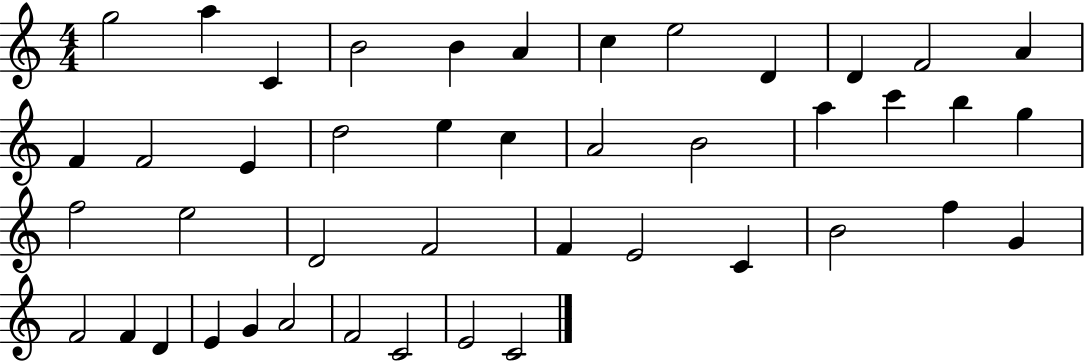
{
  \clef treble
  \numericTimeSignature
  \time 4/4
  \key c \major
  g''2 a''4 c'4 | b'2 b'4 a'4 | c''4 e''2 d'4 | d'4 f'2 a'4 | \break f'4 f'2 e'4 | d''2 e''4 c''4 | a'2 b'2 | a''4 c'''4 b''4 g''4 | \break f''2 e''2 | d'2 f'2 | f'4 e'2 c'4 | b'2 f''4 g'4 | \break f'2 f'4 d'4 | e'4 g'4 a'2 | f'2 c'2 | e'2 c'2 | \break \bar "|."
}